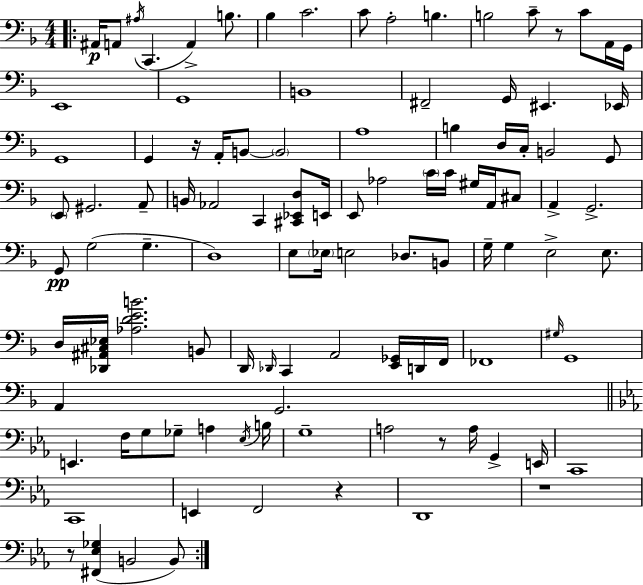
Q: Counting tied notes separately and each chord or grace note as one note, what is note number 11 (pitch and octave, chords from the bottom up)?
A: B3